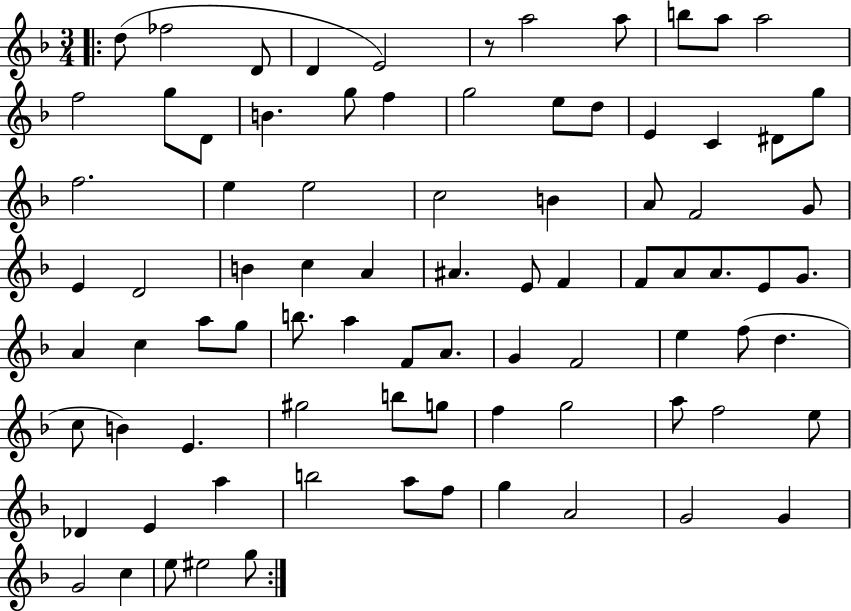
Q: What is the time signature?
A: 3/4